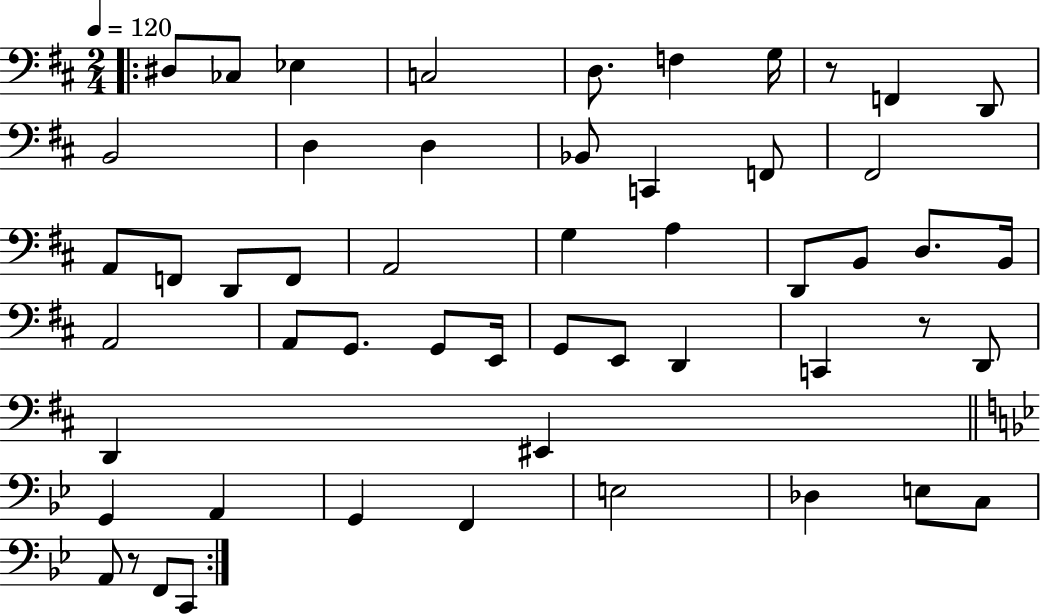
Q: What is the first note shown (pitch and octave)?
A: D#3